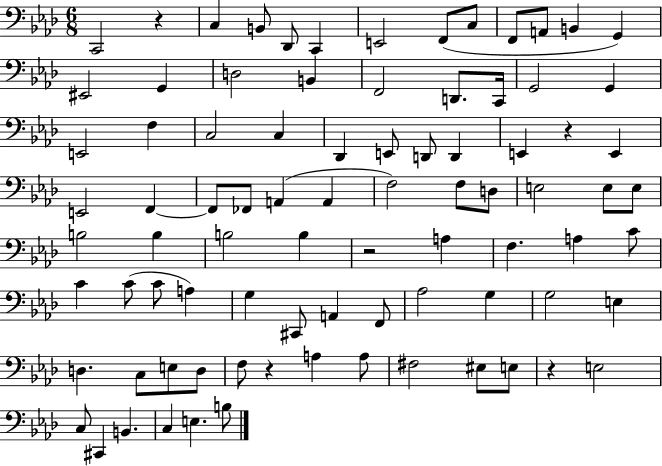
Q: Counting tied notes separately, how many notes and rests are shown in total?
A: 85